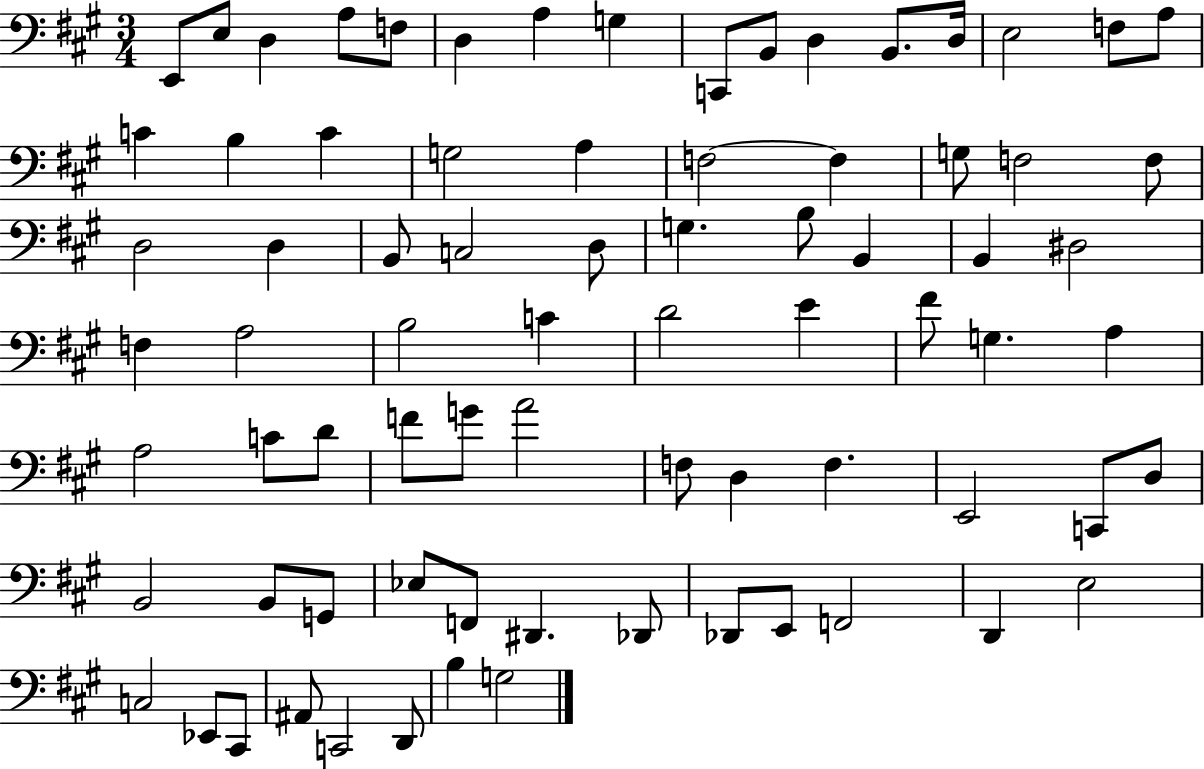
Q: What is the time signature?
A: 3/4